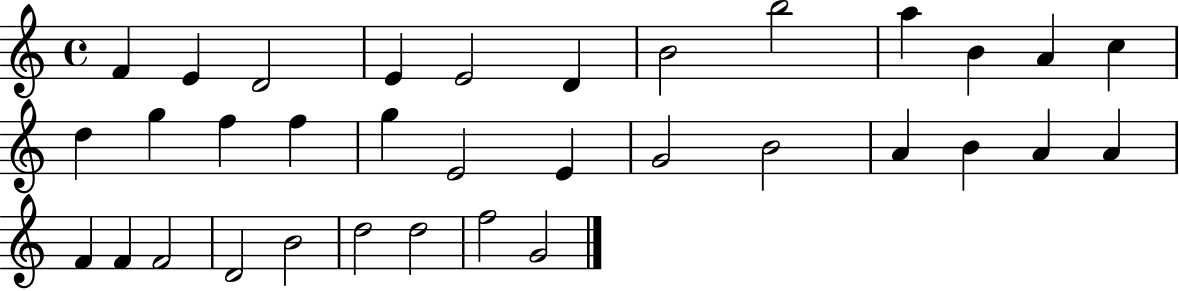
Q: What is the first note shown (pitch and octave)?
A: F4